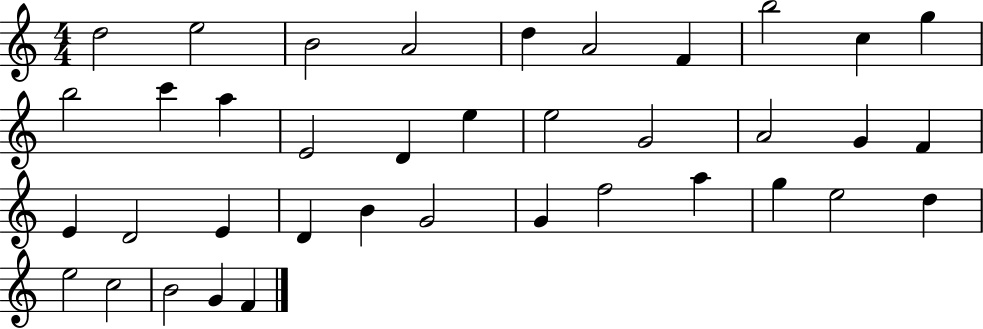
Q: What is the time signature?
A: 4/4